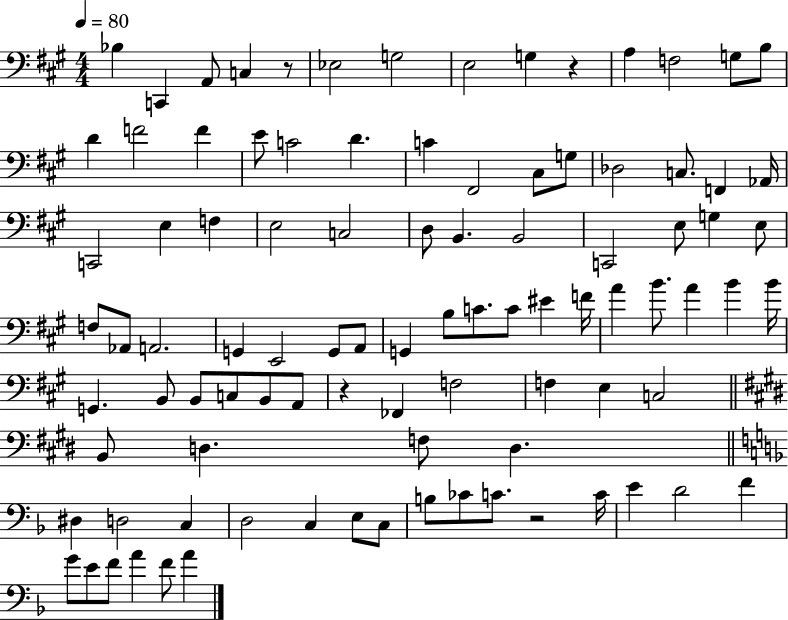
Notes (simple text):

Bb3/q C2/q A2/e C3/q R/e Eb3/h G3/h E3/h G3/q R/q A3/q F3/h G3/e B3/e D4/q F4/h F4/q E4/e C4/h D4/q. C4/q F#2/h C#3/e G3/e Db3/h C3/e. F2/q Ab2/s C2/h E3/q F3/q E3/h C3/h D3/e B2/q. B2/h C2/h E3/e G3/q E3/e F3/e Ab2/e A2/h. G2/q E2/h G2/e A2/e G2/q B3/e C4/e. C4/e E#4/q F4/s A4/q B4/e. A4/q B4/q B4/s G2/q. B2/e B2/e C3/e B2/e A2/e R/q Fb2/q F3/h F3/q E3/q C3/h B2/e D3/q. F3/e D3/q. D#3/q D3/h C3/q D3/h C3/q E3/e C3/e B3/e Cb4/e C4/e. R/h C4/s E4/q D4/h F4/q G4/e E4/e F4/e A4/q F4/e A4/q